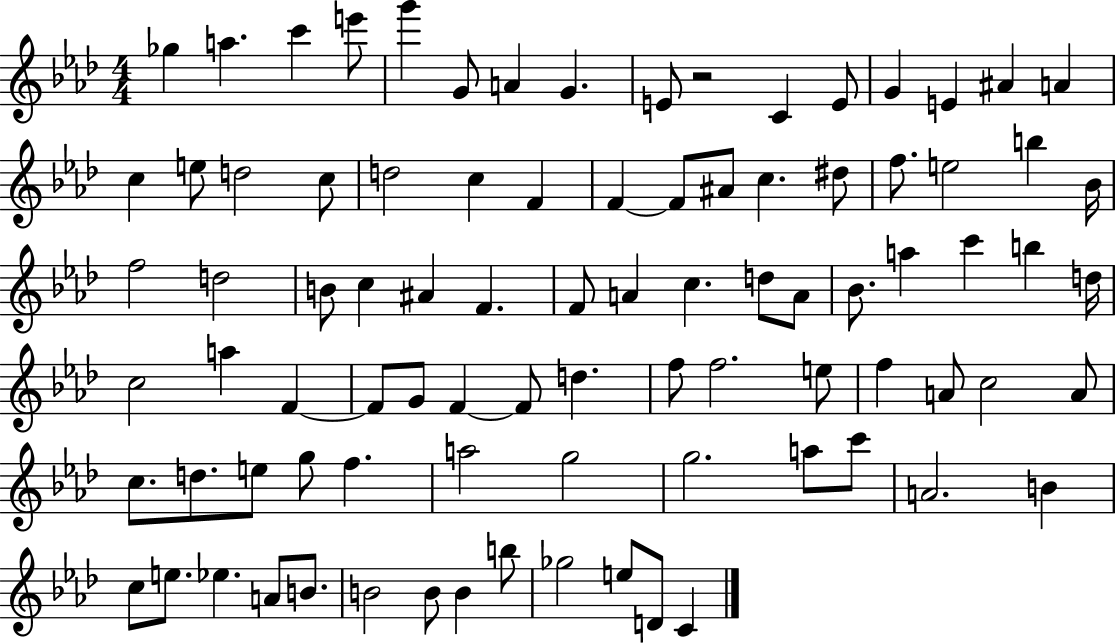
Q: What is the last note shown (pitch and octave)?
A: C4